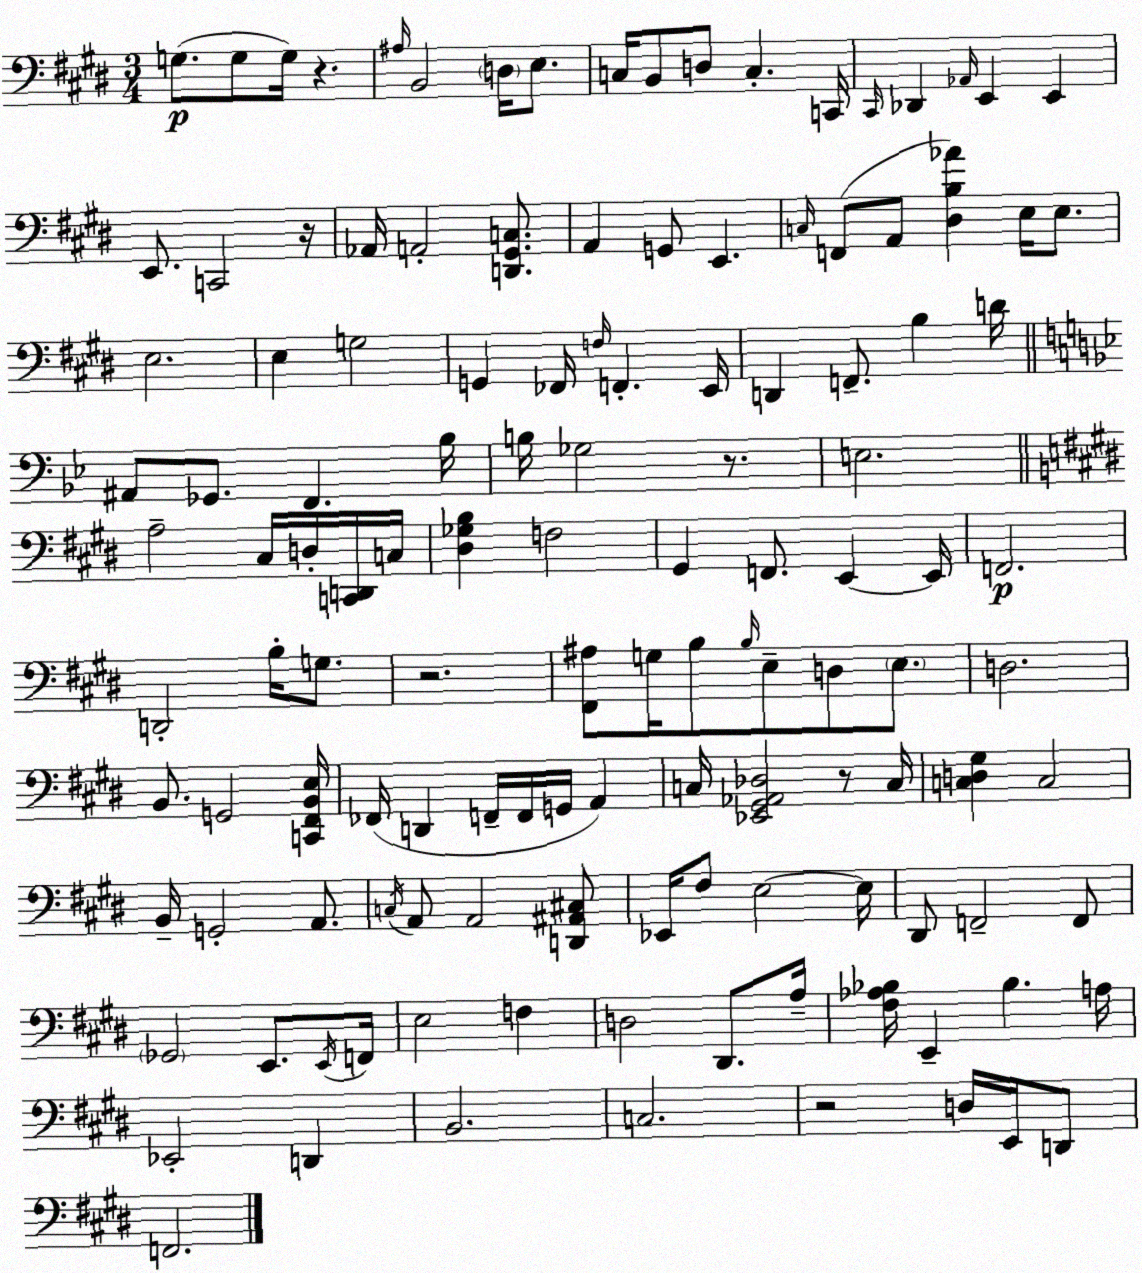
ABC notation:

X:1
T:
M:3/4
L:1/8
K:E clef=bass
(!p!=G,3/2 =G, =G,/2) z3 | {^A,/2} B,,4 =D,/2 E,3/2 | =C,/2 B,, =D, .=C,3 =C,,/2 | {C,,/2} _D,,2 {_A,,/2} E,,2 E,,2 |
E,,3/2 =C,,4 z/2 | _A,,/2 .=A,,4 [=D,,G,,=C,]3/2 | A,,2 =G,, E,,3 | {=C,/2} (=F,, A,, [D,B,_A]2) E,/2 E,3/2 |
E,6 | E,2 =G,4 | =G,,2 _F,,/2 {=F,/2} .=F,,3 E,,/2 | =D,,2 !tenuto!=F,,3/2 B,2 =D/2 ||
K:Bb clef=bass
^A,, _G,,3/2 F,,3 B,/2 | =B,/2 _G,4 z3/2 | =E,6 ||
K:E clef=bass
!tenuto!A,4 C,/2 .=D,/2 [=C,,=D,,]/2 =C,/2 | [D,_G,B,]2 =F,4 | G,,2 =F,,3/2 E,,2- E,,/2 | !p!=F,,6 |
.=D,,4 .B,/2 =G,3/2 | z6 | [F,,^A,] =G,/2 B, {B,/2} !tenuto!E, =D, E,3/2 | =D,6 |
B,,3/2 =G,,4 [=C,,F,,B,,E,]/2 | (_F,,/2 =D,,2 !tenuto!=F,,/2 =F,,/2 =G,,/2 A,,2) | =C,/2 [_E,,G,,_A,,_D,]4 z =C,/2 | [=C,=D,G,]2 =C,4 |
!tenuto!B,,/2 .=G,,4 A,,3/2 | {/=C,/2} A,, A,,4 [=D,,^A,,^C,] | _E,,/2 F, =E,4- =E,/2 | D,, !tenuto!=F,,4 =F,, |
_G,,4 E,,3/2 {/E,,/2} =F,,/2 | E,4 =F,2 | =D,4 ^D,,3/2 !tenuto!A,/2 | [F,_A,_B,]/2 !tenuto!E,,2 _B,3 =A,/2 |
._E,,4 =D,,2 | B,,6 | =C,6 | z4 =D,/2 E,,/2 =D,, |
=F,,6 |]